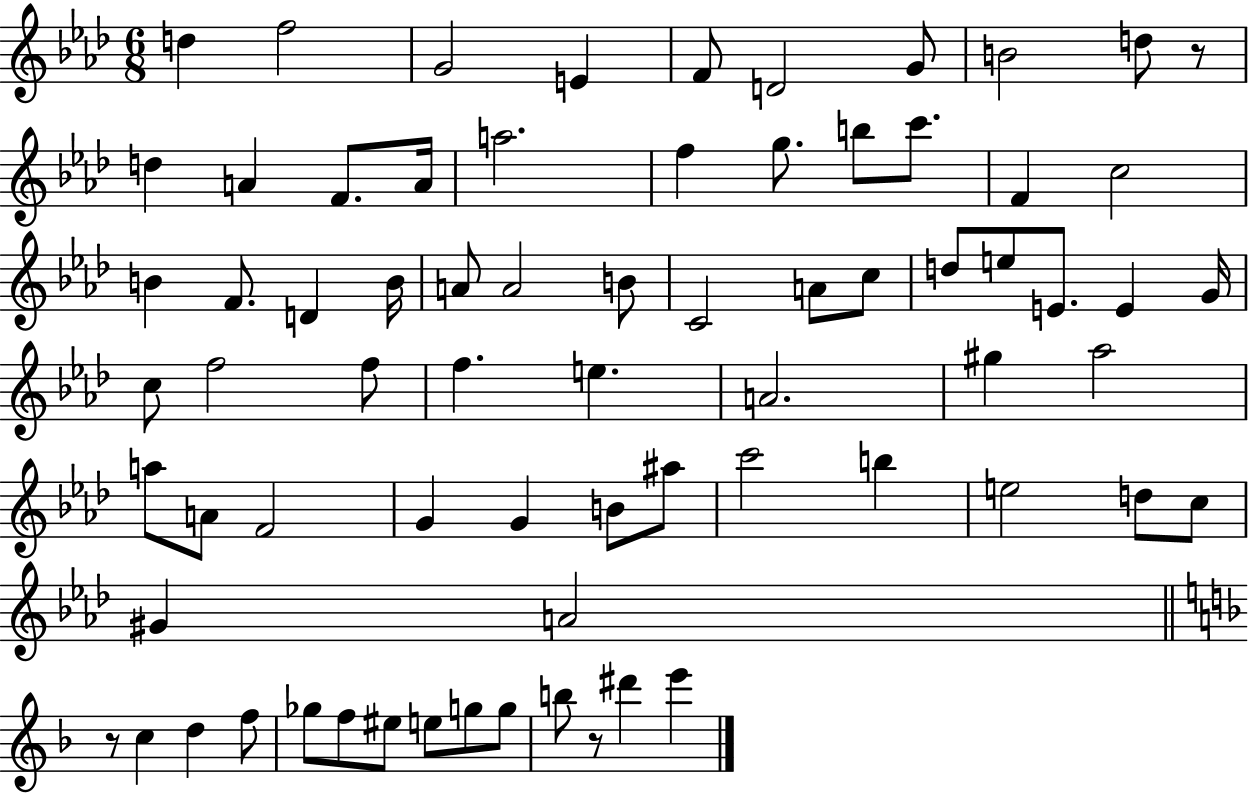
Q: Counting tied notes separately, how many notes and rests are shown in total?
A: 72